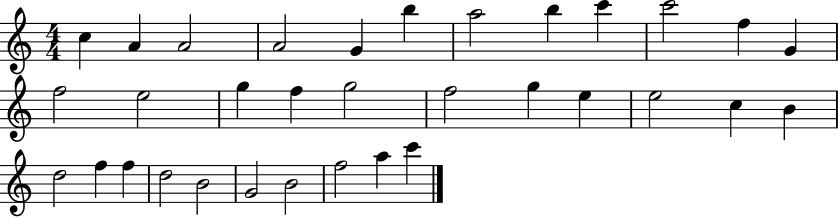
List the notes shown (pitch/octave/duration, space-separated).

C5/q A4/q A4/h A4/h G4/q B5/q A5/h B5/q C6/q C6/h F5/q G4/q F5/h E5/h G5/q F5/q G5/h F5/h G5/q E5/q E5/h C5/q B4/q D5/h F5/q F5/q D5/h B4/h G4/h B4/h F5/h A5/q C6/q